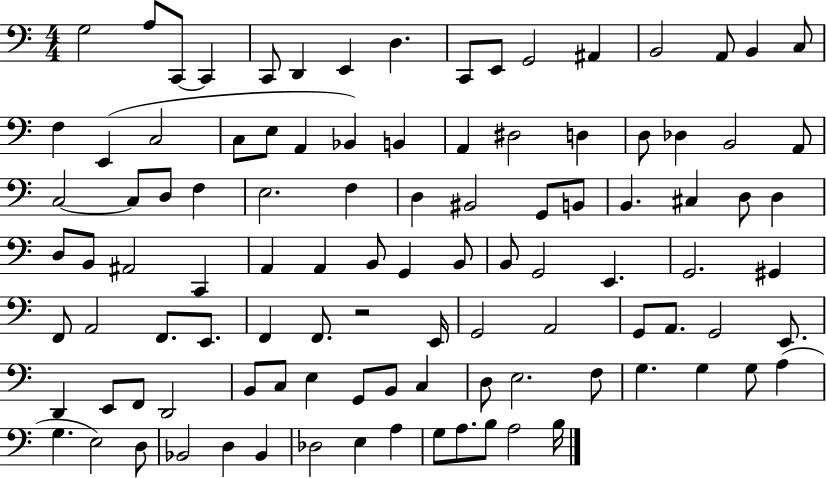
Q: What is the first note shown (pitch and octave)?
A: G3